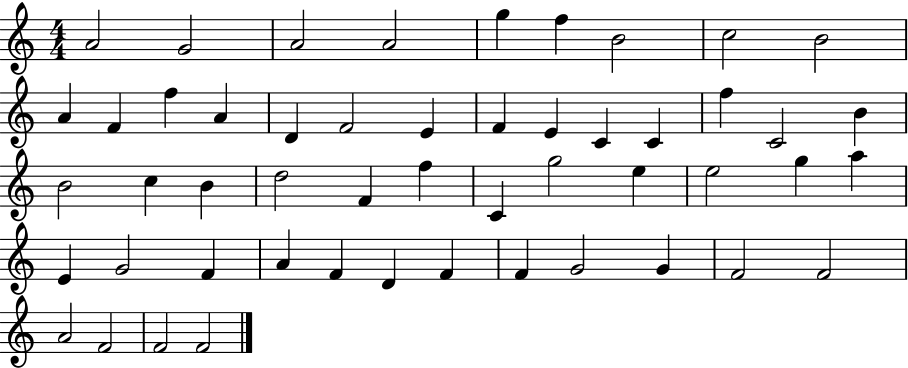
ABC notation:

X:1
T:
M:4/4
L:1/8
K:C
A4 G4 | A4 A4 | g2 f2 B4 | c4 B4 |
A2 F2 f2 A2 | D2 F4 E2 | F2 E2 C2 C2 | f2 C4 B2 |
B4 c2 B2 | d4 F2 f2 | C2 g4 e2 | e4 g2 a2 |
E2 G4 F2 | A2 F2 D2 F2 | F2 G4 G2 | F4 F4 |
A4 F4 | F4 F4 |]